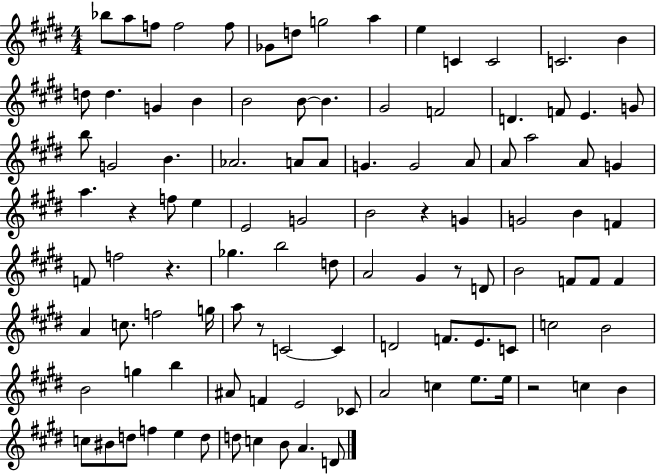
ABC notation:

X:1
T:
M:4/4
L:1/8
K:E
_b a =f =f4 =f | _G =d =g4 a2 | e2 =C2 =C4 | =C6 B2 |
=d =d3 =G2 B2 | B4 B- B3 | G4 =F4 | =D3 =F E3 =G |
b =G4 B3 | _A6 =A =A | =G3 =G4 A | A a4 A =G2 |
a3 z2 =f e2 | E4 =G4 | B4 z2 =G2 | =G4 B2 =F2 |
=F =f4 z3 | _g3 b4 =d | A4 G2 z =D | B4 =F =F =F2 |
A2 =c3/2 =f4 =g/2 | a z =C4- =C2 | =D4 =F3/2 E3/2 =C | =c4 B4 |
B4 =g2 b2 | ^A =F2 E4 _C | A4 =c2 e3/2 e/2 | z4 =c2 B2 |
=c ^B =d =f2 e2 =d | =d =c2 B A3 =D |]